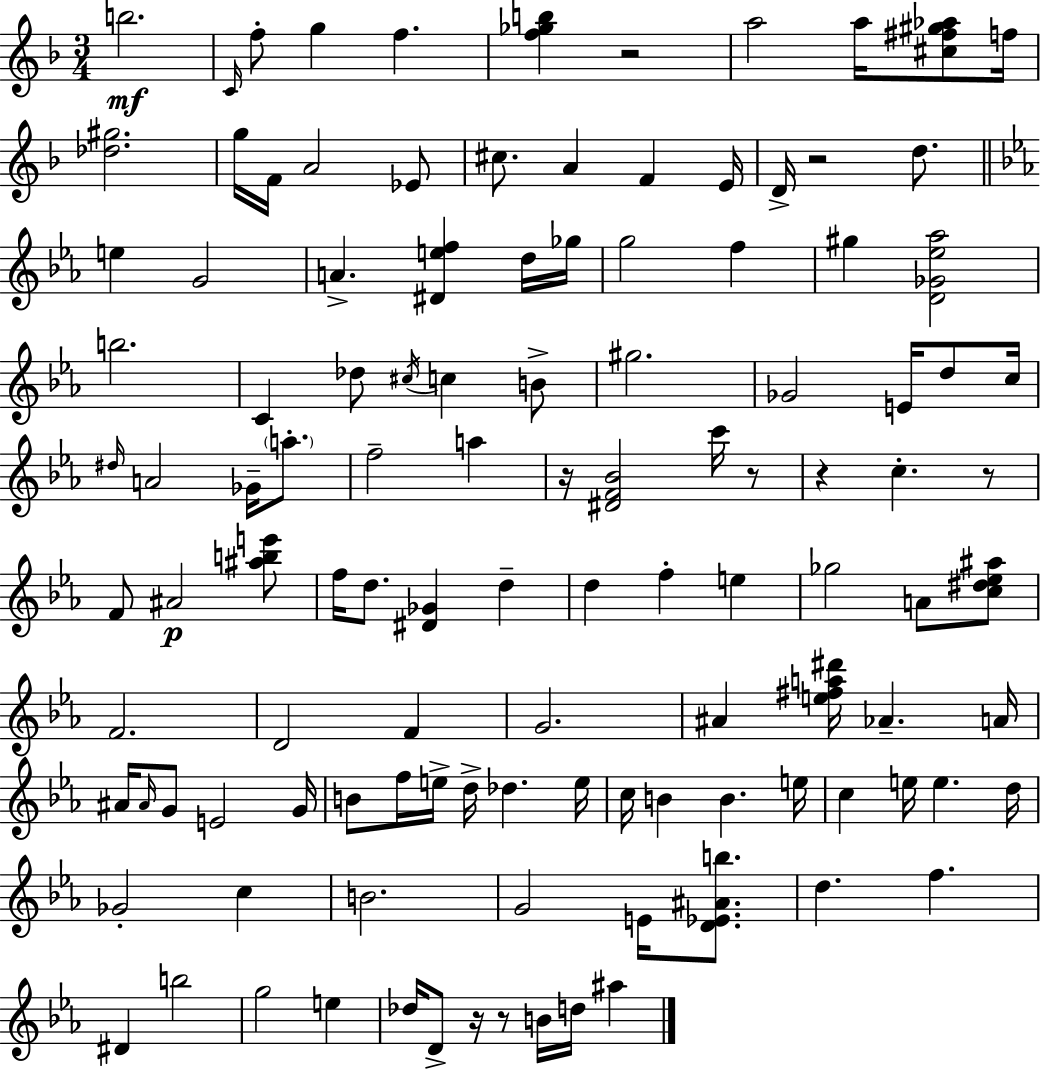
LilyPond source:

{
  \clef treble
  \numericTimeSignature
  \time 3/4
  \key d \minor
  b''2.\mf | \grace { c'16 } f''8-. g''4 f''4. | <f'' ges'' b''>4 r2 | a''2 a''16 <cis'' fis'' gis'' aes''>8 f''16 | \break <des'' gis''>2. | g''16 f'16 a'2 ees'8 | cis''8. a'4 f'4 e'16 | d'16-> r2 d''8. | \break \bar "||" \break \key ees \major e''4 g'2 | a'4.-> <dis' e'' f''>4 d''16 ges''16 | g''2 f''4 | gis''4 <d' ges' ees'' aes''>2 | \break b''2. | c'4 des''8 \acciaccatura { cis''16 } c''4 b'8-> | gis''2. | ges'2 e'16 d''8 c''16 | \break \grace { dis''16 } a'2 ges'16-- \parenthesize a''8.-. | f''2-- a''4 | r16 <dis' f' bes'>2 c'''16 r8 | r4 c''4.-. r8 | \break f'8 ais'2\p <ais'' b'' e'''>8 | f''16 d''8. <dis' ges'>4 d''4-- | d''4 f''4-. e''4 | ges''2 a'8 <c'' dis'' ees'' ais''>8 | \break f'2. | d'2 f'4 | g'2. | ais'4 <e'' fis'' a'' dis'''>16 aes'4.-- a'16 | \break ais'16 \grace { ais'16 } g'8 e'2 g'16 | b'8 f''16 e''16-> d''16-> des''4. e''16 | c''16 b'4 b'4. e''16 | c''4 e''16 e''4. d''16 | \break ges'2-. c''4 | b'2. | g'2 e'16 <d' ees' ais' b''>8. | d''4. f''4. | \break dis'4 b''2 | g''2 e''4 | des''16 d'8-> r16 r8 b'16 d''16 ais''4 | \bar "|."
}